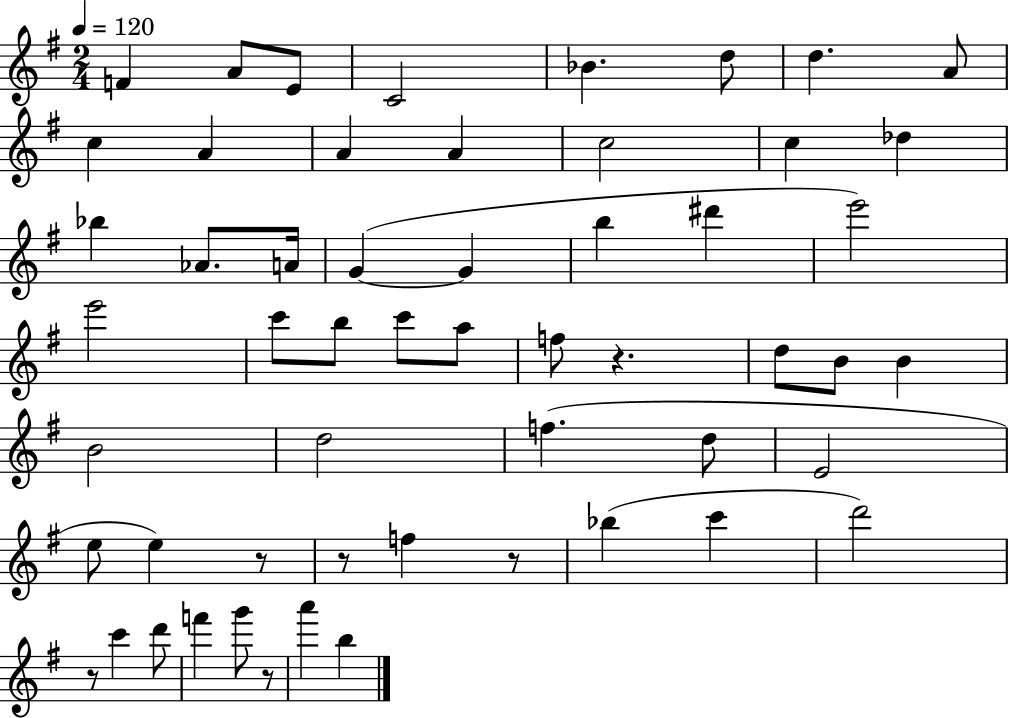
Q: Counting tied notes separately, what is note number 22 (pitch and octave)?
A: D#6